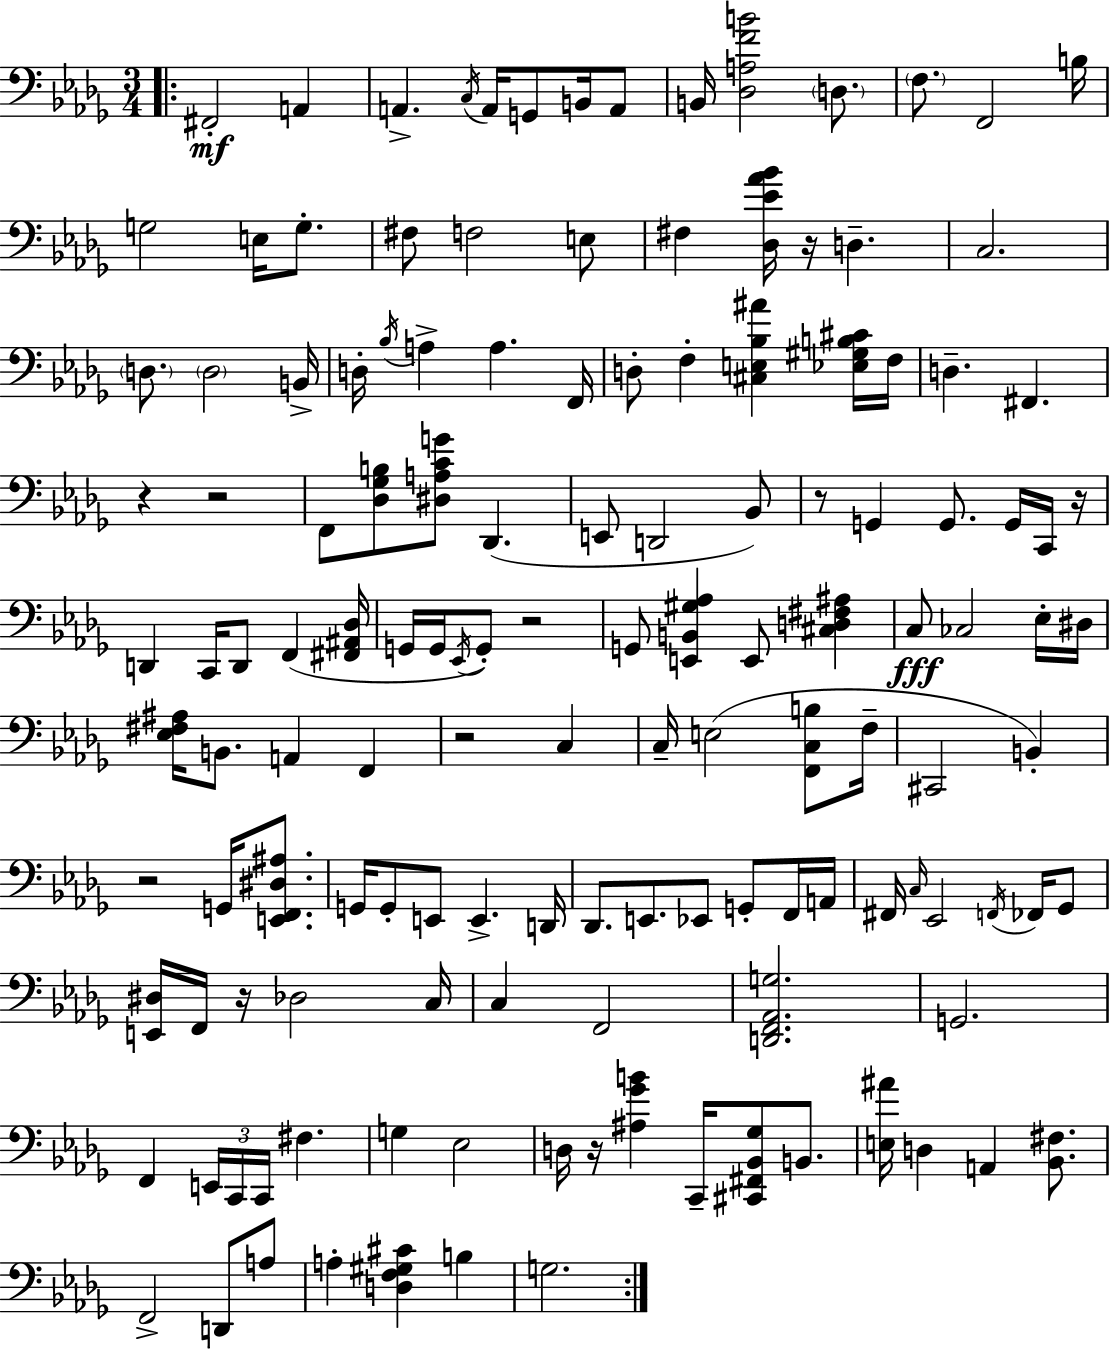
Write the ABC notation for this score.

X:1
T:
M:3/4
L:1/8
K:Bbm clef=bass
|: !mf!.^F,,4 =A,,2 | !accent!=A,,3 {/C,/2} =A,,/2 =G,, =B,,/2 =A,, | =B,,/2 [D,=A,F=B]4 =D,3/2 | F,3/2 F,,4 =B,/2 |
=G,4 =E,/2 .=G,3/2 | ^F, =F,4 =E, | ^F,2 [D,EAB]/2 z/2 !tenuto!=D,3 | C,6 |
=D,3/2 =D,4 !accent!=B,,/2 | .=D,/2 {/B,/2} !accent!=A,2 =A,3 F,,/2 | .=D, .F,2 [^C,=E,B,^A]2 [_E,^G,=B,^C]/2 F,/2 | !tenuto!=D,3 ^F,,3 |
z2 z4 | F,, [D,G,=B,] [^D,=A,C=G] (_D,,3 | =E,, =D,,4 B,,) | z =G,,2 =G,,3/2 =G,,/2 C,,/2 z/2 |
=D,,2 C,,/2 =D,, (F,,2 [^F,,^A,,_D,]/2 | =G,,/2 =G,,/2 {/E,,/2} .=G,,) z4 | =G,, [=E,,=B,,^G,A,]2 =E,, [^C,=D,^F,^A,]2 | !fff!C, _C,4 .E,/2 ^D,/2 |
[E,^F,^A,]/2 =B,,3/2 =A,,2 =F,,2 | z4 C,2 | !tenuto!C,/2 (=E,4 [F,,C,=B,] !tenuto!F,/2 | ^C,,4 .=B,,2) |
z4 =G,,/2 [=E,,F,,^D,^A,]3/2 | =G,,/2 .=G,, =E,, !accent!=E,,3 =D,,/2 | D,,3/2 =E,,3/2 _E,, .=G,, F,,/2 =A,,/2 | ^F,,/2 {C,/2} E,,4 {/=F,,/2} _F,,/2 G,, |
[=E,,^D,]/2 F,,/2 z/2 _D,4 C,/2 | C,2 F,,4 | [=D,,F,,A,,=G,]6 | =G,,6 |
F,,2 (3=E,,/2 C,,/2 C,,/2 ^F,3 | =G,2 E,4 | =D,/2 z/2 [^A,G=B]2 !tenuto!C,,/2 [^C,,^F,,_B,,G,] =B,,3/2 | [=E,^A]/2 =D,2 =A,,2 [B,,^F,]3/2 |
!accent!F,,4 =D,, =A, | .=A,2 [=D,F,^G,^C]2 =B,2 | =G,6 :|